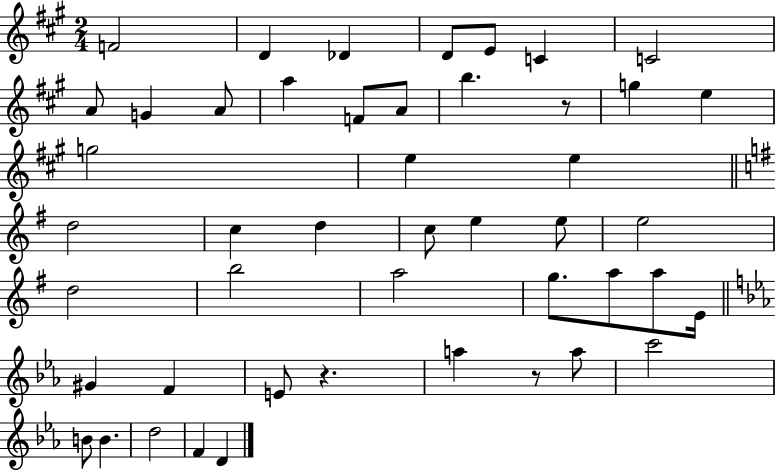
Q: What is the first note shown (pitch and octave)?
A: F4